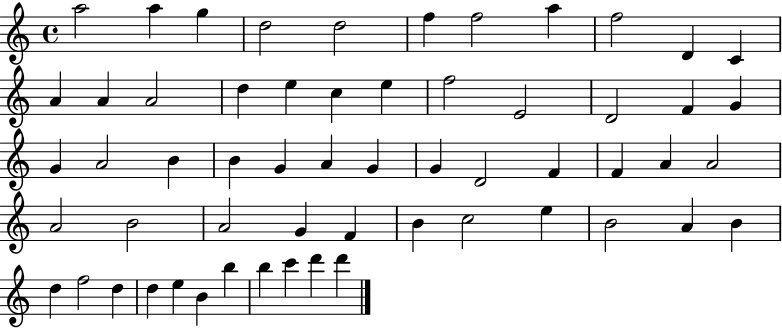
A5/h A5/q G5/q D5/h D5/h F5/q F5/h A5/q F5/h D4/q C4/q A4/q A4/q A4/h D5/q E5/q C5/q E5/q F5/h E4/h D4/h F4/q G4/q G4/q A4/h B4/q B4/q G4/q A4/q G4/q G4/q D4/h F4/q F4/q A4/q A4/h A4/h B4/h A4/h G4/q F4/q B4/q C5/h E5/q B4/h A4/q B4/q D5/q F5/h D5/q D5/q E5/q B4/q B5/q B5/q C6/q D6/q D6/q